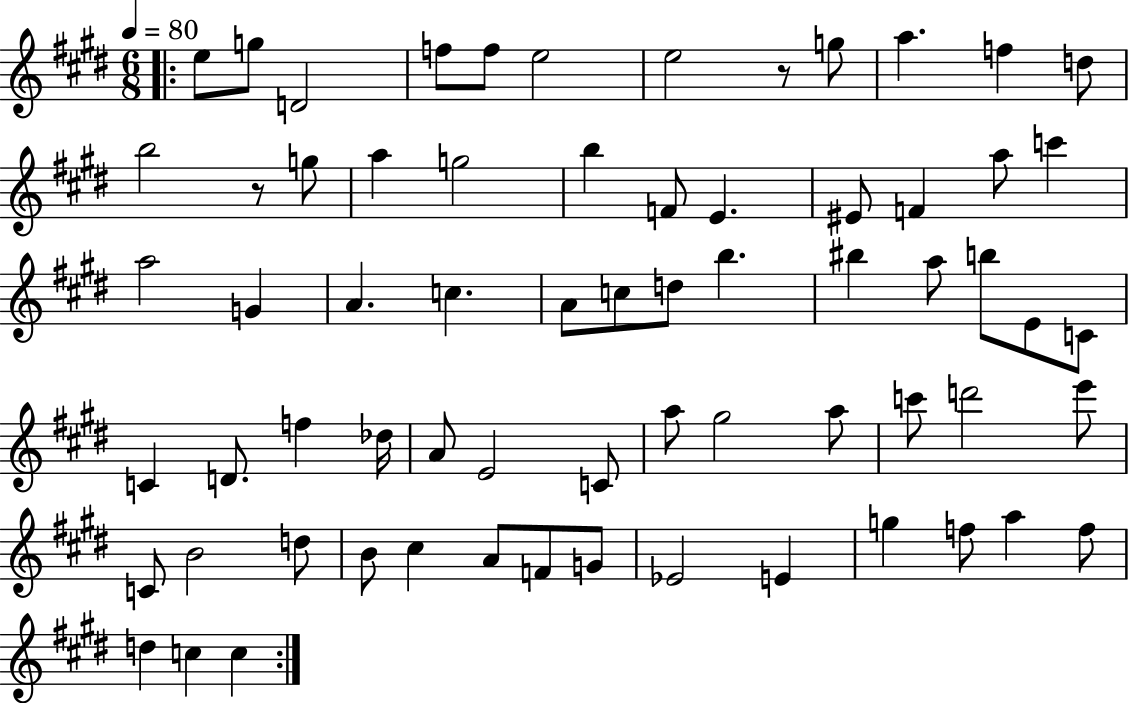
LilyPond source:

{
  \clef treble
  \numericTimeSignature
  \time 6/8
  \key e \major
  \tempo 4 = 80
  \repeat volta 2 { \bar ".|:" e''8 g''8 d'2 | f''8 f''8 e''2 | e''2 r8 g''8 | a''4. f''4 d''8 | \break b''2 r8 g''8 | a''4 g''2 | b''4 f'8 e'4. | eis'8 f'4 a''8 c'''4 | \break a''2 g'4 | a'4. c''4. | a'8 c''8 d''8 b''4. | bis''4 a''8 b''8 e'8 c'8 | \break c'4 d'8. f''4 des''16 | a'8 e'2 c'8 | a''8 gis''2 a''8 | c'''8 d'''2 e'''8 | \break c'8 b'2 d''8 | b'8 cis''4 a'8 f'8 g'8 | ees'2 e'4 | g''4 f''8 a''4 f''8 | \break d''4 c''4 c''4 | }
}